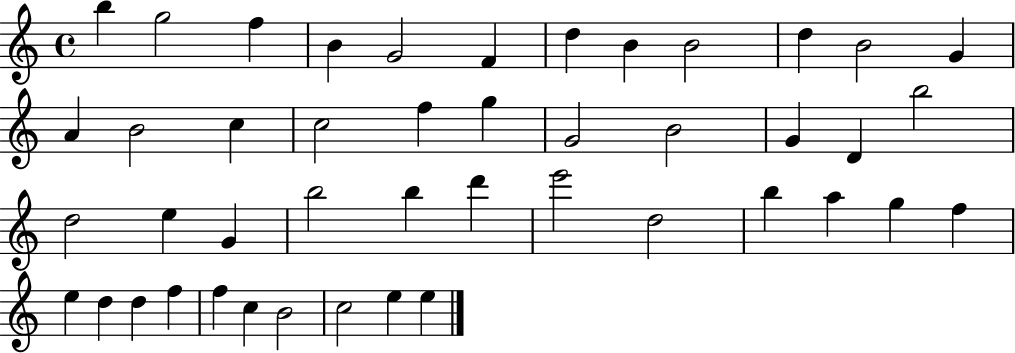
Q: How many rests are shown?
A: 0